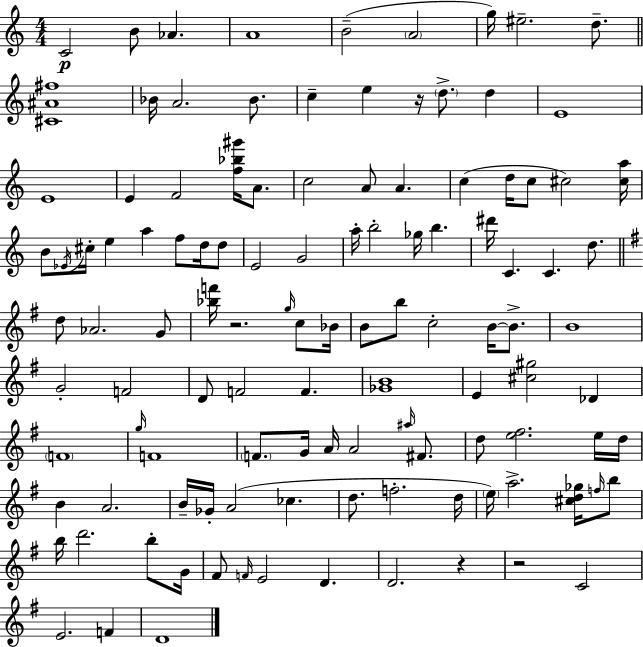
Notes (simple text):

C4/h B4/e Ab4/q. A4/w B4/h A4/h G5/s E#5/h. D5/e. [C#4,A#4,F#5]/w Bb4/s A4/h. Bb4/e. C5/q E5/q R/s D5/e. D5/q E4/w E4/w E4/q F4/h [F5,Bb5,G#6]/s A4/e. C5/h A4/e A4/q. C5/q D5/s C5/e C#5/h [C#5,A5]/s B4/e {Eb4/s} C#5/s E5/q A5/q F5/e D5/s D5/e E4/h G4/h A5/s B5/h Gb5/s B5/q. D#6/s C4/q. C4/q. D5/e. D5/e Ab4/h. G4/e [Bb5,F6]/s R/h. {G5/s} C5/e Bb4/s B4/e B5/e C5/h B4/s B4/e. B4/w G4/h F4/h D4/e F4/h F4/q. [Gb4,B4]/w E4/q [C#5,G#5]/h Db4/q F4/w {G5/s} F4/w F4/e. G4/s A4/s A4/h {A#5/s} F#4/e. D5/e [E5,F#5]/h. E5/s D5/s B4/q A4/h. B4/s Gb4/s A4/h Cb5/q. D5/e. F5/h. D5/s E5/s A5/h. [C#5,D5,Gb5]/s {F5/s} B5/e B5/s D6/h. B5/e G4/s F#4/e {F4/s} E4/h D4/q. D4/h. R/q R/h C4/h E4/h. F4/q D4/w